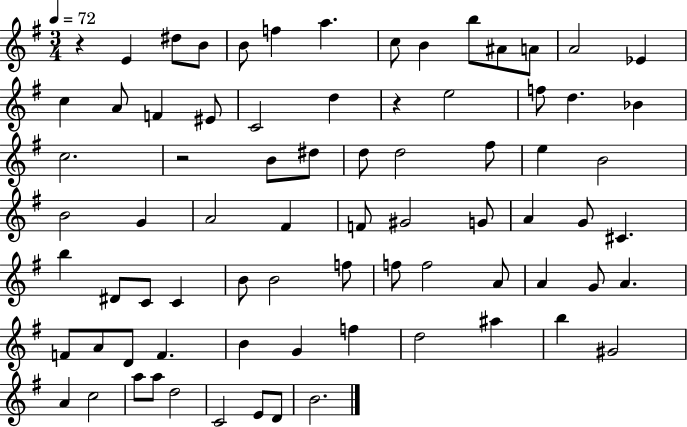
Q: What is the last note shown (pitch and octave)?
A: B4